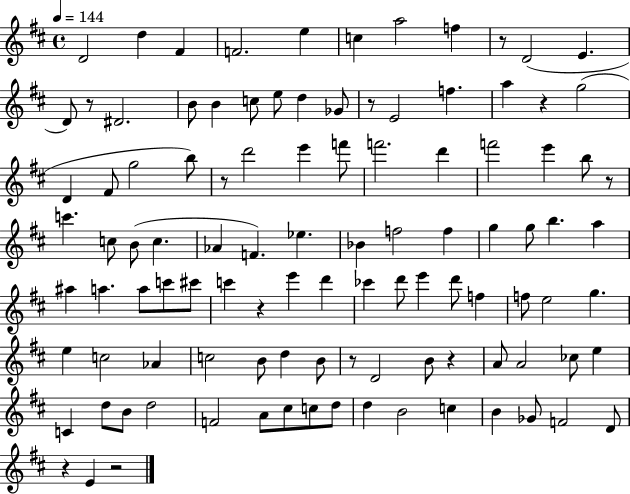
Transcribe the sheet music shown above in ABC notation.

X:1
T:
M:C
L:1/8
Q:1/4=144
K:D
D4 d2 F2 | =F6 e2 | =c2 a4 =f2 | z (D4 E3 |
D) z ^D6 | B B2 =c e d2 _G | z E4 =f3 | a2 z2 (g4 |
D2 F g4 b) | z d'4 e'2 =f' | =f'6 d'2 | =f'4 e'2 b z |
=c'3 =c (B =c3 | _A2 =F3) _e3 | _B2 =f4 =f2 | g2 g b3 a2 |
^a2 =a3 =a =c' ^c' | =c'2 z2 e'2 d'2 | _c'2 d' e'2 d' =f2 | =f e4 g3 |
e2 =c4 _A2 | =c4 B d2 B | z D4 B z2 | A A4 _c e2 |
=C2 d B d4 | =F4 A c =c d | d2 B4 =c2 | B2 _G =F4 D |
z2 E2 z4 |]